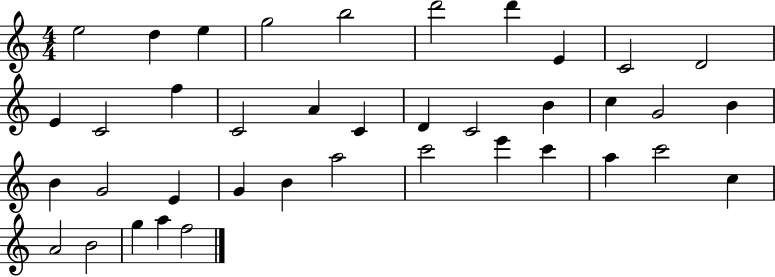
E5/h D5/q E5/q G5/h B5/h D6/h D6/q E4/q C4/h D4/h E4/q C4/h F5/q C4/h A4/q C4/q D4/q C4/h B4/q C5/q G4/h B4/q B4/q G4/h E4/q G4/q B4/q A5/h C6/h E6/q C6/q A5/q C6/h C5/q A4/h B4/h G5/q A5/q F5/h